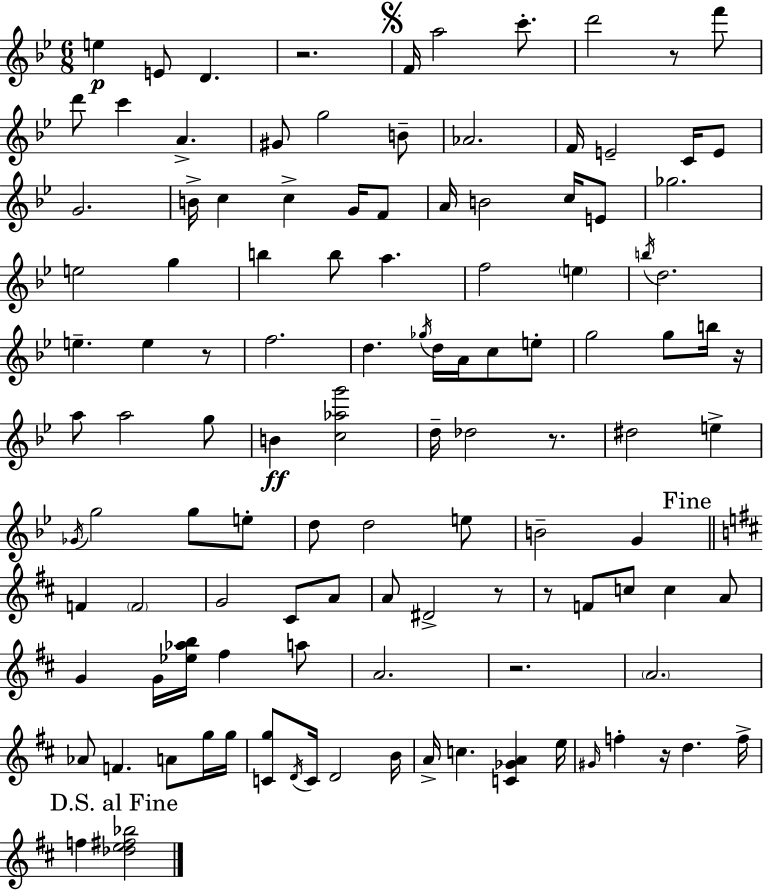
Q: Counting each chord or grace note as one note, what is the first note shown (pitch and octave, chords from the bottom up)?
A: E5